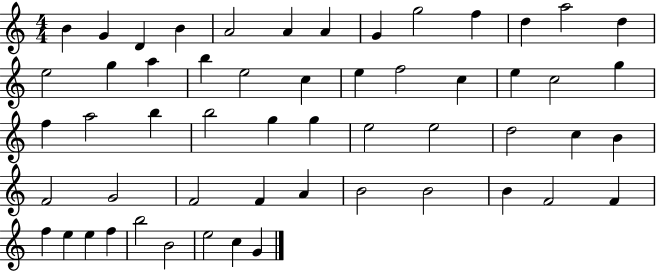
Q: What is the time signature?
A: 4/4